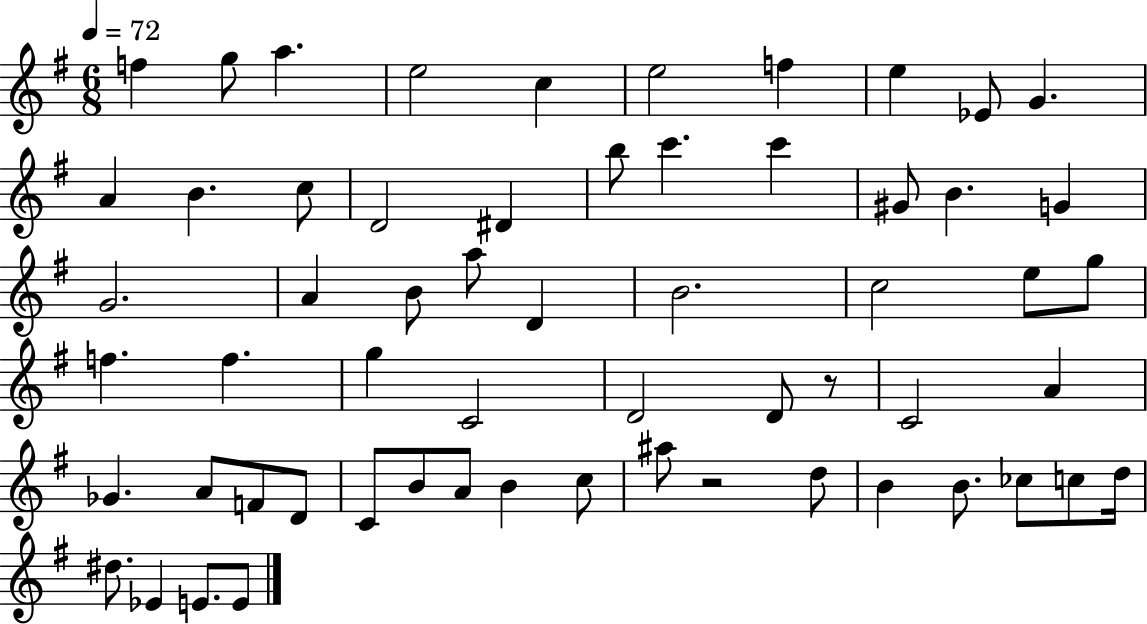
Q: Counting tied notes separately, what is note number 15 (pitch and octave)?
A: D#4